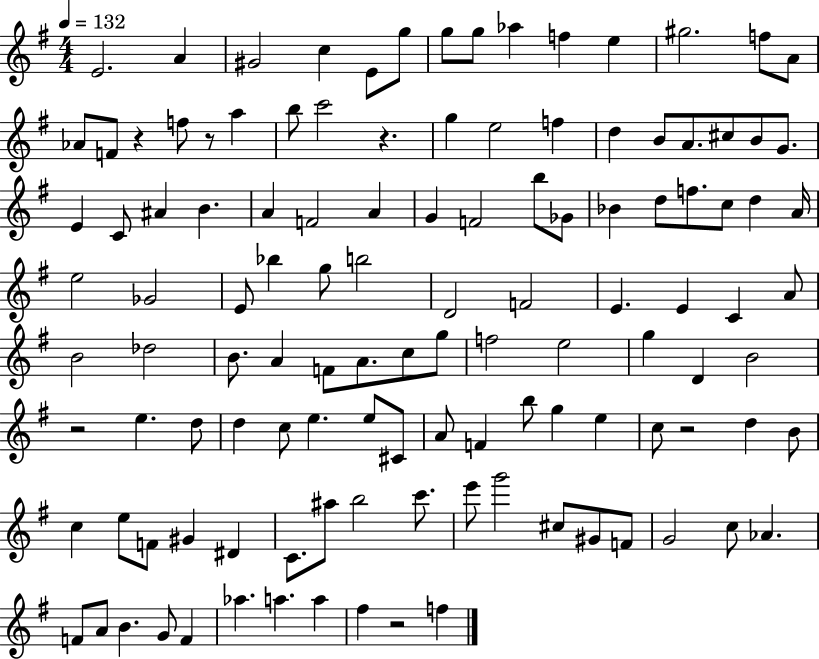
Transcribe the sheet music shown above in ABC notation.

X:1
T:
M:4/4
L:1/8
Q:1/4=132
K:G
E6 A2 | ^G4 c2 E =g | g g _a2 =f2 e2 | ^g6 =f A |
_A =F z2 =f z =a2 | b c'4 z3 | g2 e4 =f2 | d2 B A3/2 ^c B G3/2 |
E2 C ^A2 B3 | A2 =F4 A2 | G2 =F4 b _G | _B2 d =f3/2 c d2 A/2 |
e4 _G4 | E _b2 g =b4 | D4 =F4 | E3 E2 C2 A |
B4 _d4 | B3/2 A2 =F A3/2 c g | =f4 e4 | g2 D2 B4 |
z4 e3 d | d2 c e3 e ^C | A =F2 b g2 e2 | c z4 d2 B |
c2 e =F ^G2 ^D2 | C3/2 ^a b4 c'3/2 | e' g'4 ^c ^G =F | G4 c _A3 |
=F A B3 G =F2 | _a3 =a3 =a2 | f2 z4 =f2 |]